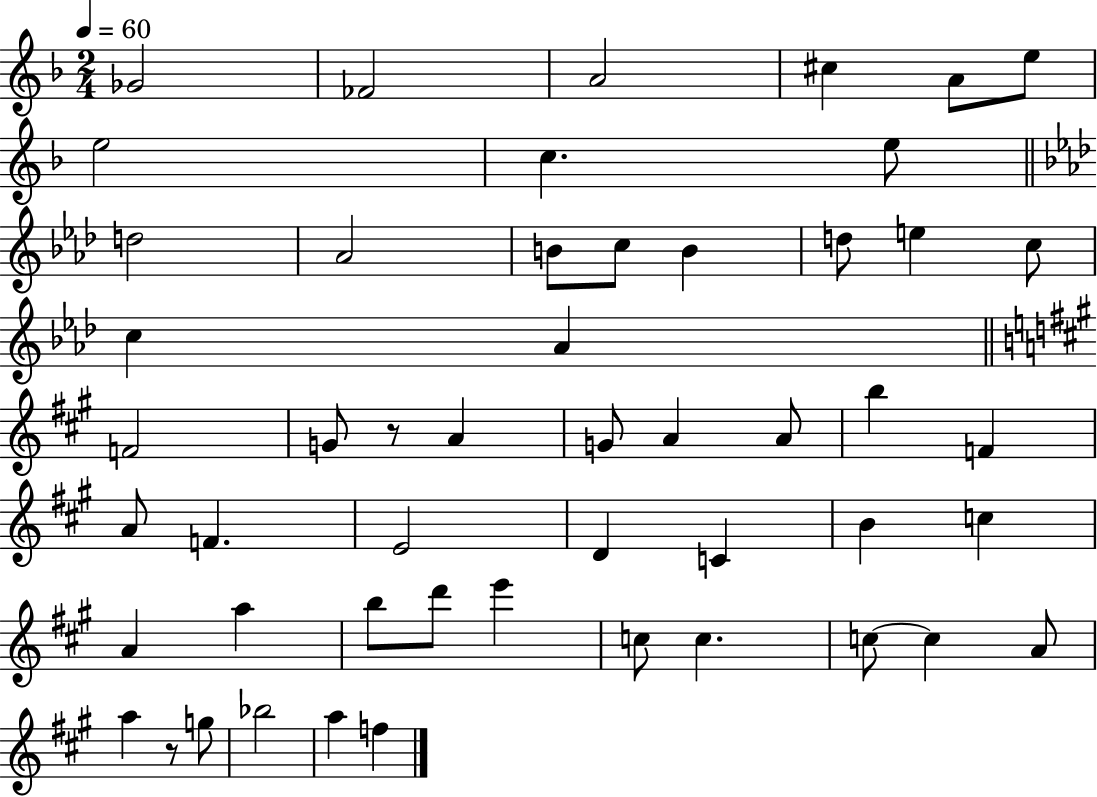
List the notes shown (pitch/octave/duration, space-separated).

Gb4/h Fb4/h A4/h C#5/q A4/e E5/e E5/h C5/q. E5/e D5/h Ab4/h B4/e C5/e B4/q D5/e E5/q C5/e C5/q Ab4/q F4/h G4/e R/e A4/q G4/e A4/q A4/e B5/q F4/q A4/e F4/q. E4/h D4/q C4/q B4/q C5/q A4/q A5/q B5/e D6/e E6/q C5/e C5/q. C5/e C5/q A4/e A5/q R/e G5/e Bb5/h A5/q F5/q